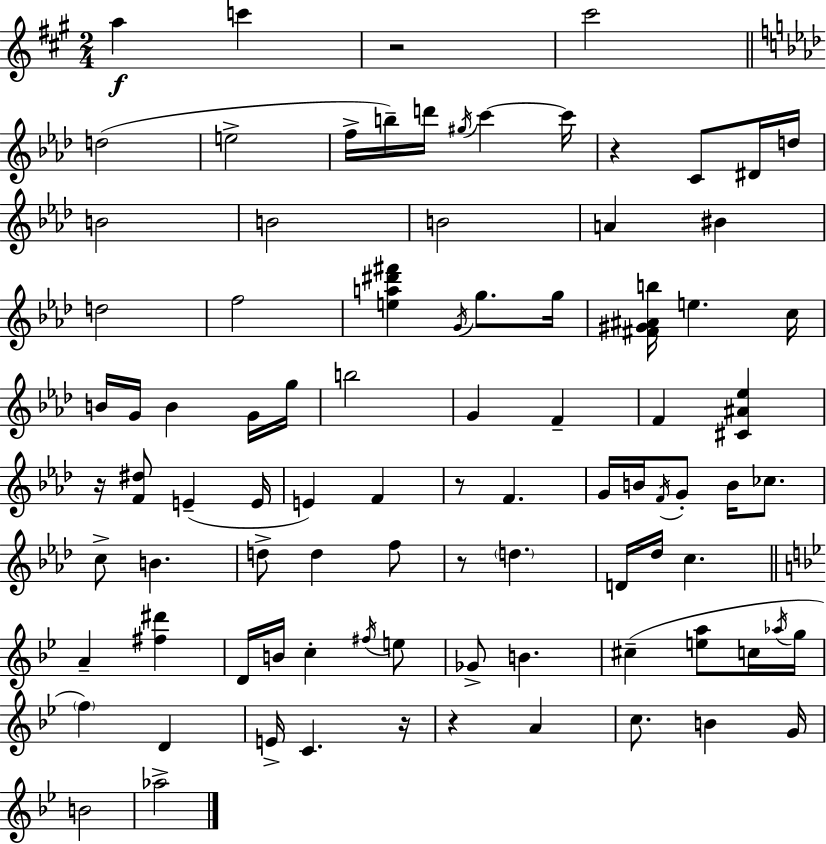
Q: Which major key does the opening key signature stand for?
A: A major